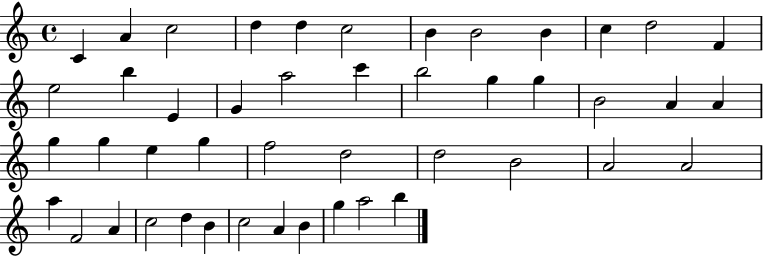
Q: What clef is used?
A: treble